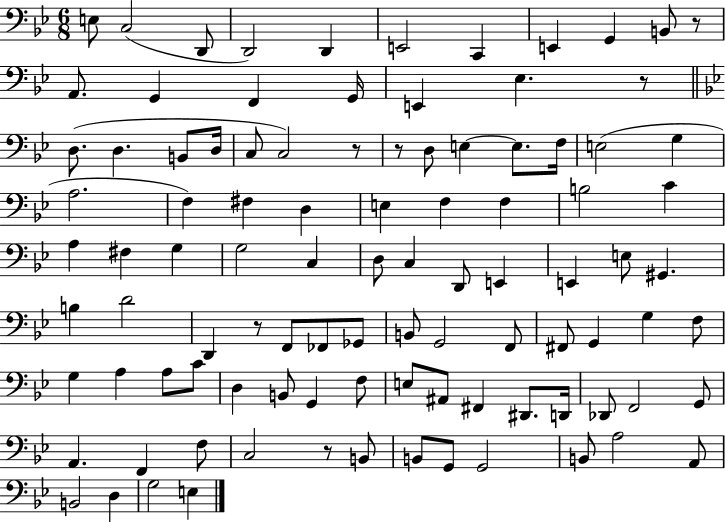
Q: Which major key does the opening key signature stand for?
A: Bb major